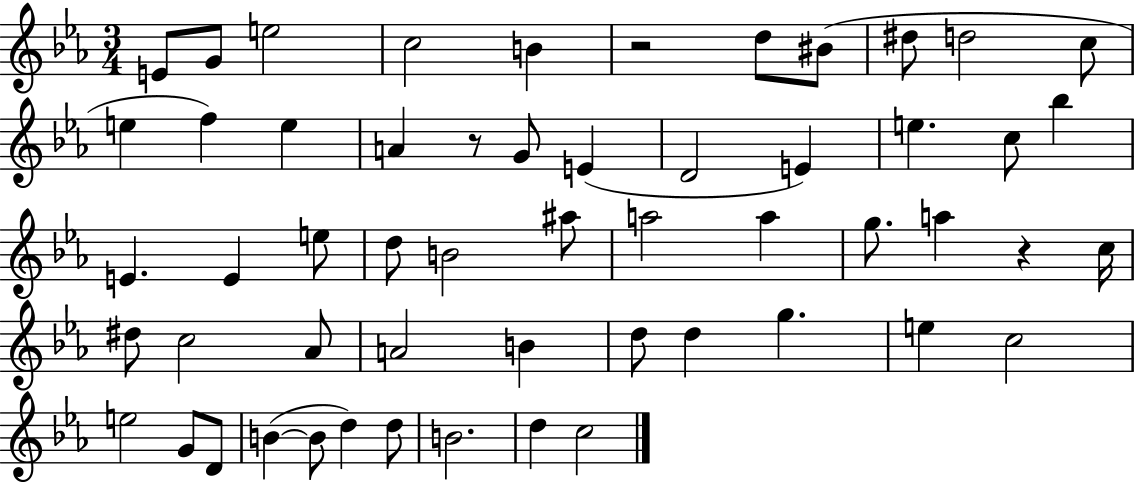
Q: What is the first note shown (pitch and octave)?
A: E4